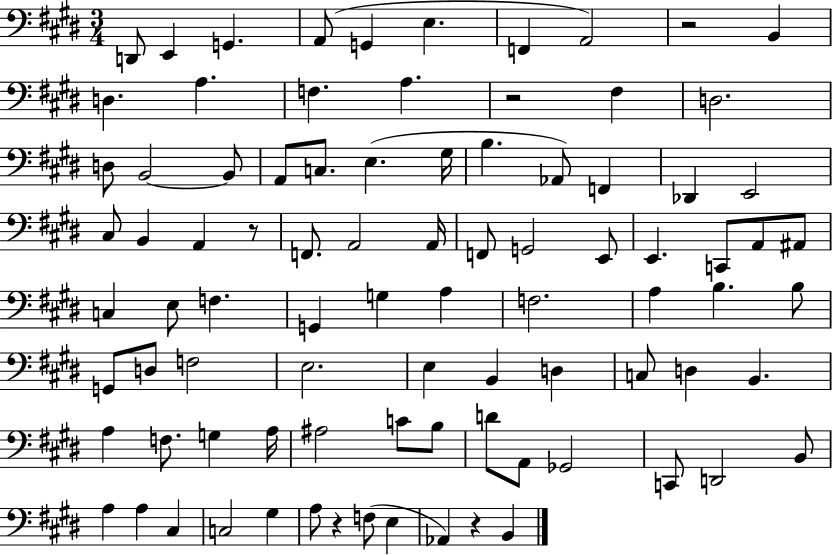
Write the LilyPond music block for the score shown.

{
  \clef bass
  \numericTimeSignature
  \time 3/4
  \key e \major
  d,8 e,4 g,4. | a,8( g,4 e4. | f,4 a,2) | r2 b,4 | \break d4. a4. | f4. a4. | r2 fis4 | d2. | \break d8 b,2~ b,8 | a,8 c8. e4.( gis16 | b4. aes,8) f,4 | des,4 e,2 | \break cis8 b,4 a,4 r8 | f,8. a,2 a,16 | f,8 g,2 e,8 | e,4. c,8 a,8 ais,8 | \break c4 e8 f4. | g,4 g4 a4 | f2. | a4 b4. b8 | \break g,8 d8 f2 | e2. | e4 b,4 d4 | c8 d4 b,4. | \break a4 f8. g4 a16 | ais2 c'8 b8 | d'8 a,8 ges,2 | c,8 d,2 b,8 | \break a4 a4 cis4 | c2 gis4 | a8 r4 f8( e4 | aes,4) r4 b,4 | \break \bar "|."
}